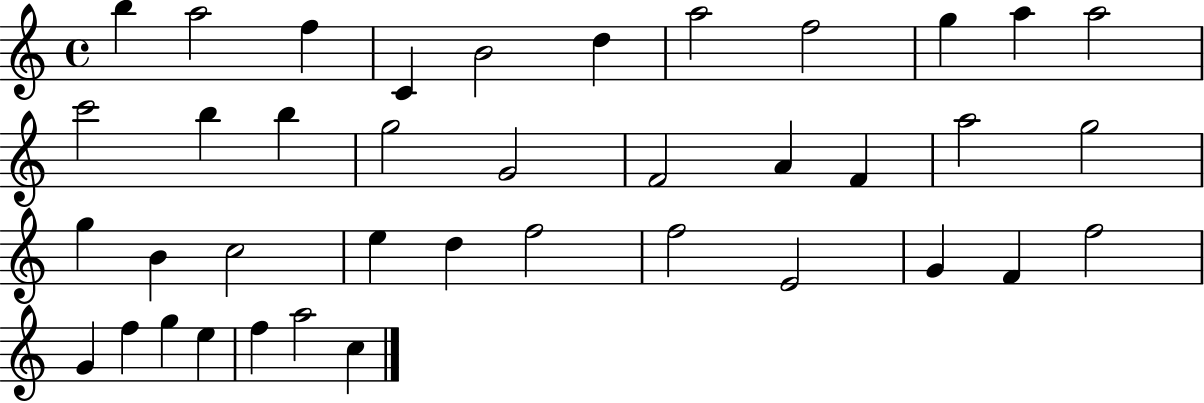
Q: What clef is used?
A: treble